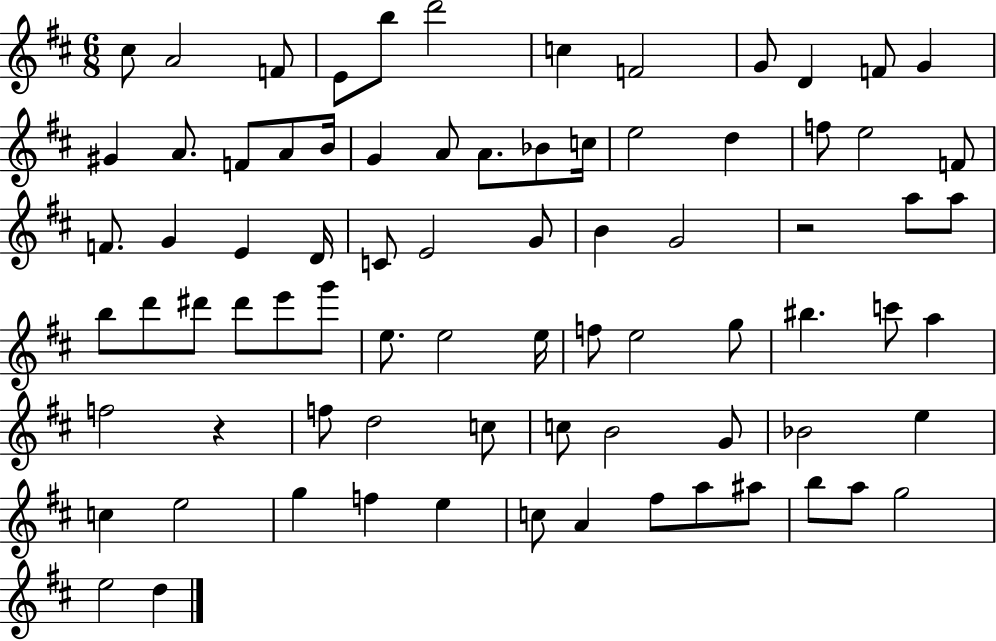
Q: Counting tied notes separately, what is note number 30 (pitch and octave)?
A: E4